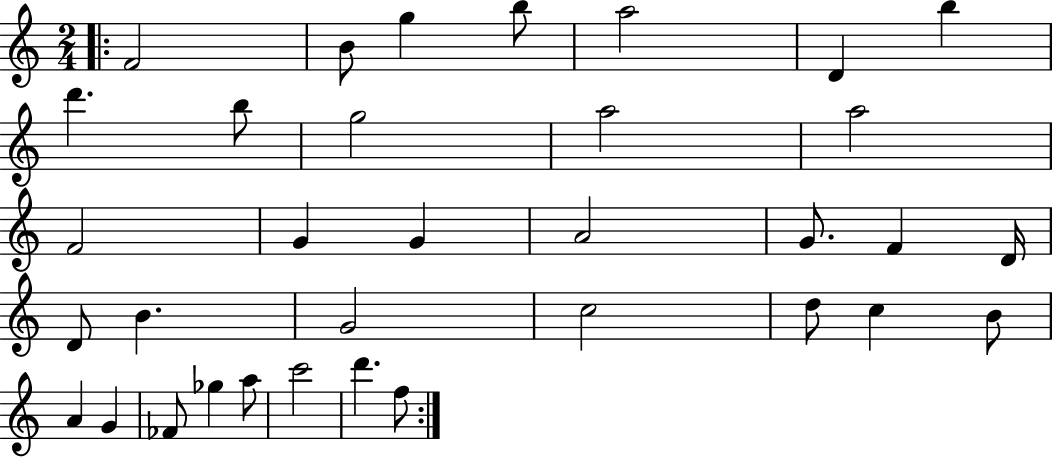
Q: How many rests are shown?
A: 0